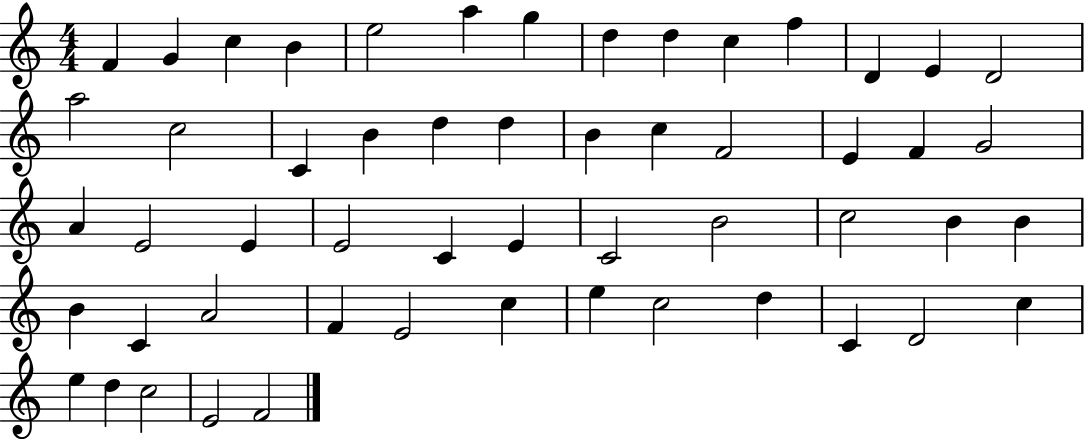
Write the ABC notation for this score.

X:1
T:
M:4/4
L:1/8
K:C
F2 G2 c2 B2 | e4 a2 g2 | d2 d2 c2 f2 | D2 E2 D4 |
a4 c4 | C2 B2 d2 d2 | B2 c2 F4 | E2 F2 G4 |
A2 E4 E2 | E4 C2 E2 | C4 B4 | c4 B2 B2 |
B2 C2 A4 | F2 E4 c2 | e2 c4 d2 | C2 D4 c2 |
e2 d2 c4 | E4 F4 |]